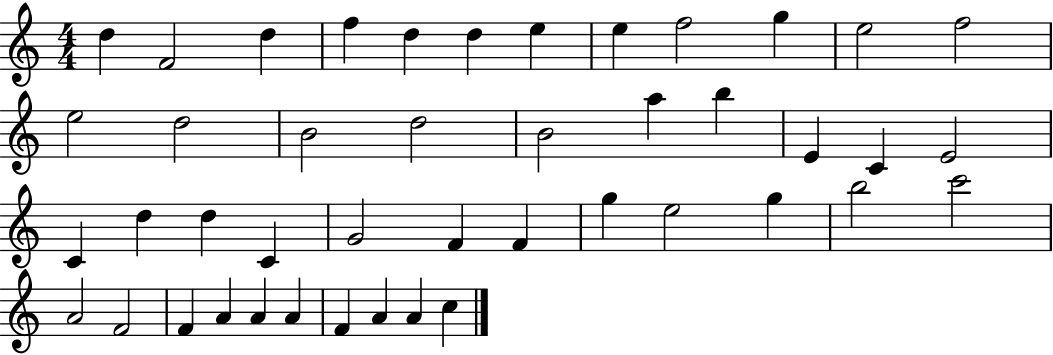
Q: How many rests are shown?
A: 0